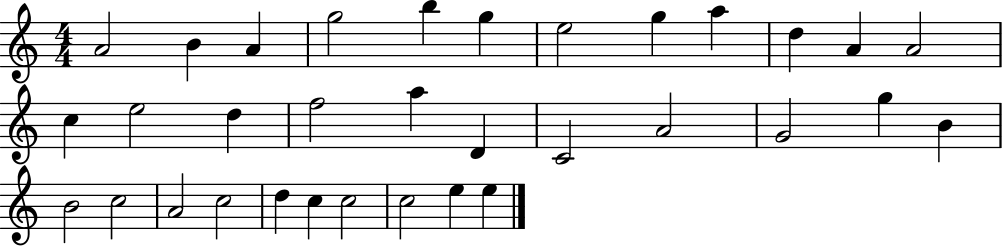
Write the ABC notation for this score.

X:1
T:
M:4/4
L:1/8
K:C
A4 B2 A2 | g4 b2 g2 | e4 g2 a2 | d2 A2 A4 |
c2 e4 d2 | f4 a2 D2 | C4 A4 | G4 g2 B2 |
B4 c4 | A4 c4 | d2 c2 c4 | c4 e2 e2 |]